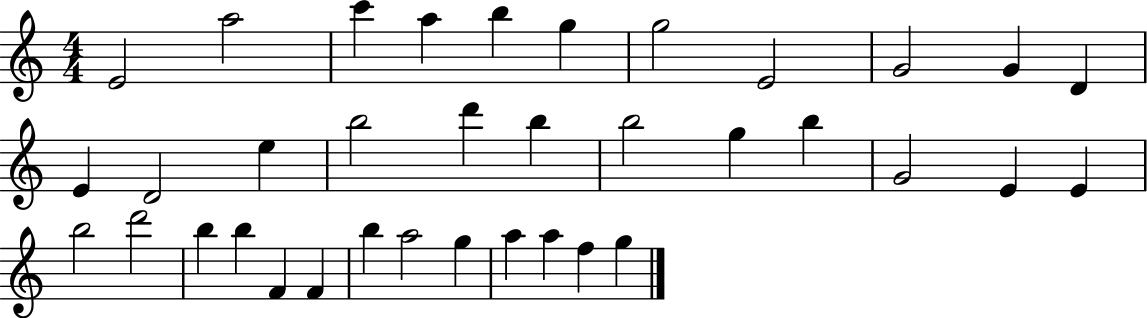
{
  \clef treble
  \numericTimeSignature
  \time 4/4
  \key c \major
  e'2 a''2 | c'''4 a''4 b''4 g''4 | g''2 e'2 | g'2 g'4 d'4 | \break e'4 d'2 e''4 | b''2 d'''4 b''4 | b''2 g''4 b''4 | g'2 e'4 e'4 | \break b''2 d'''2 | b''4 b''4 f'4 f'4 | b''4 a''2 g''4 | a''4 a''4 f''4 g''4 | \break \bar "|."
}